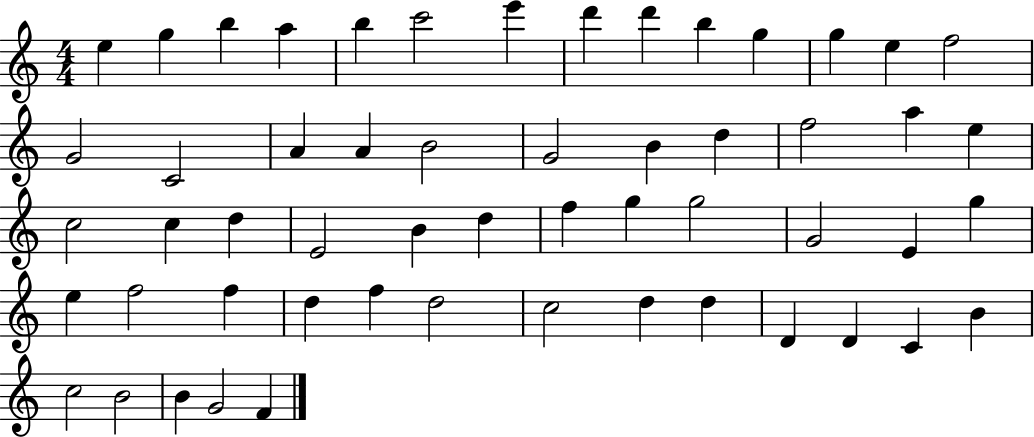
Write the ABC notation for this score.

X:1
T:
M:4/4
L:1/8
K:C
e2 g2 b2 a2 | b2 c'4 e'2 | d'2 d'2 b2 g2 | g2 e2 f4 |
G4 C4 | A2 A2 B4 | G4 B2 d2 | f4 a2 e2 |
c4 c2 d2 | E4 B2 d2 | f2 g2 g4 | G4 E2 g2 |
e2 f4 f2 | d2 f2 d4 | c4 d2 d2 | D2 D2 C2 B2 |
c4 B4 | B2 G4 F2 |]